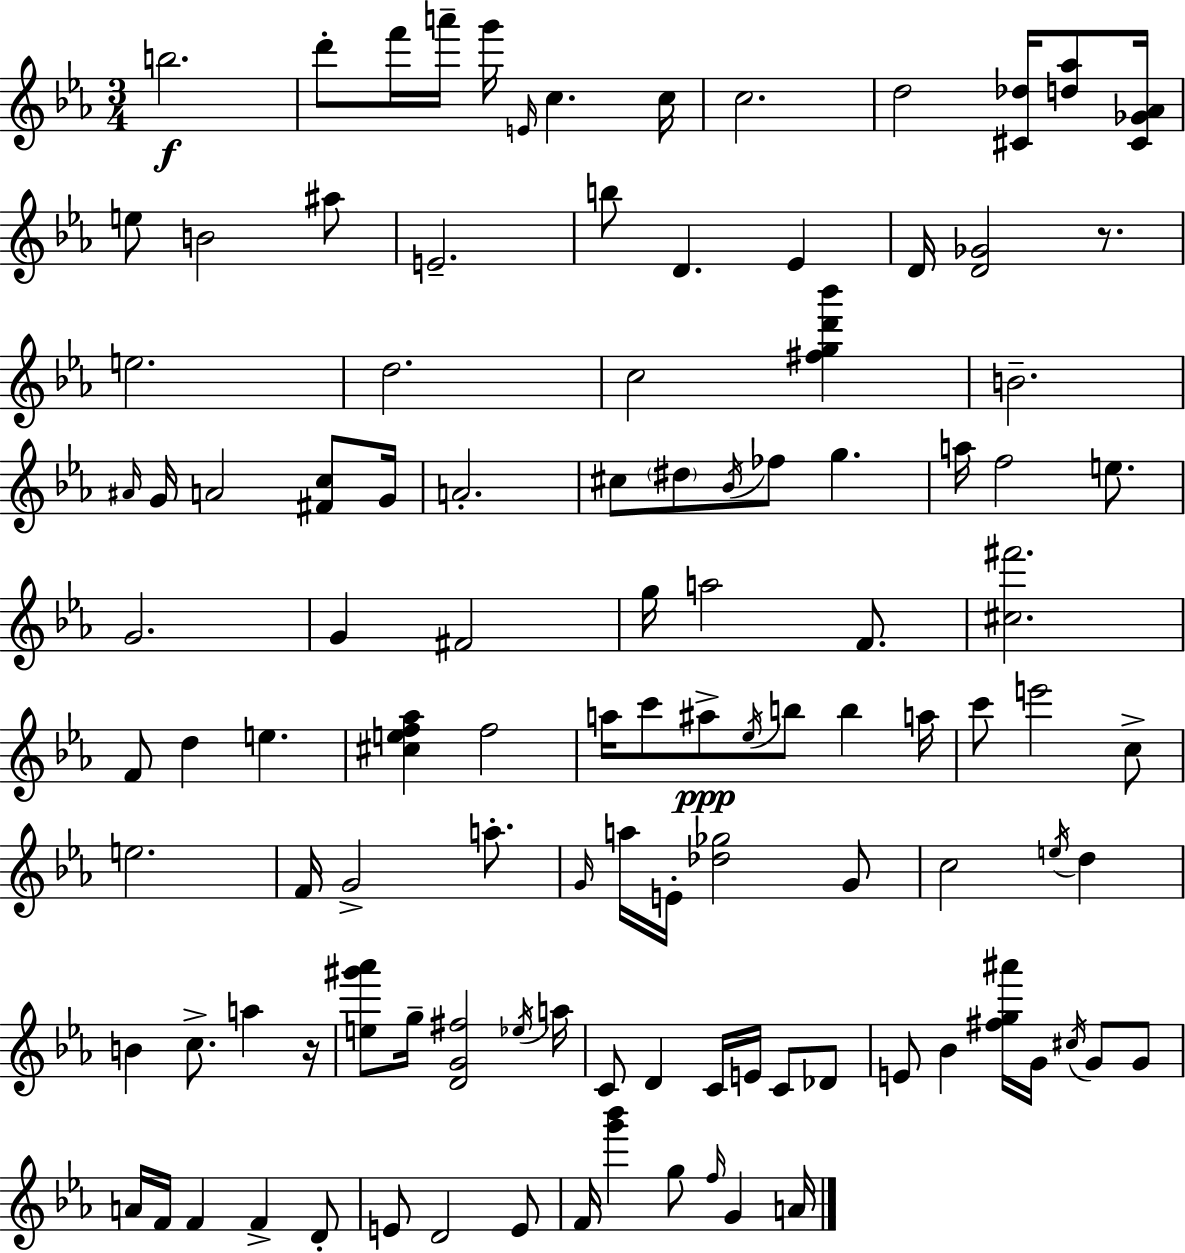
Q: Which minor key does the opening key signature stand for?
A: C minor